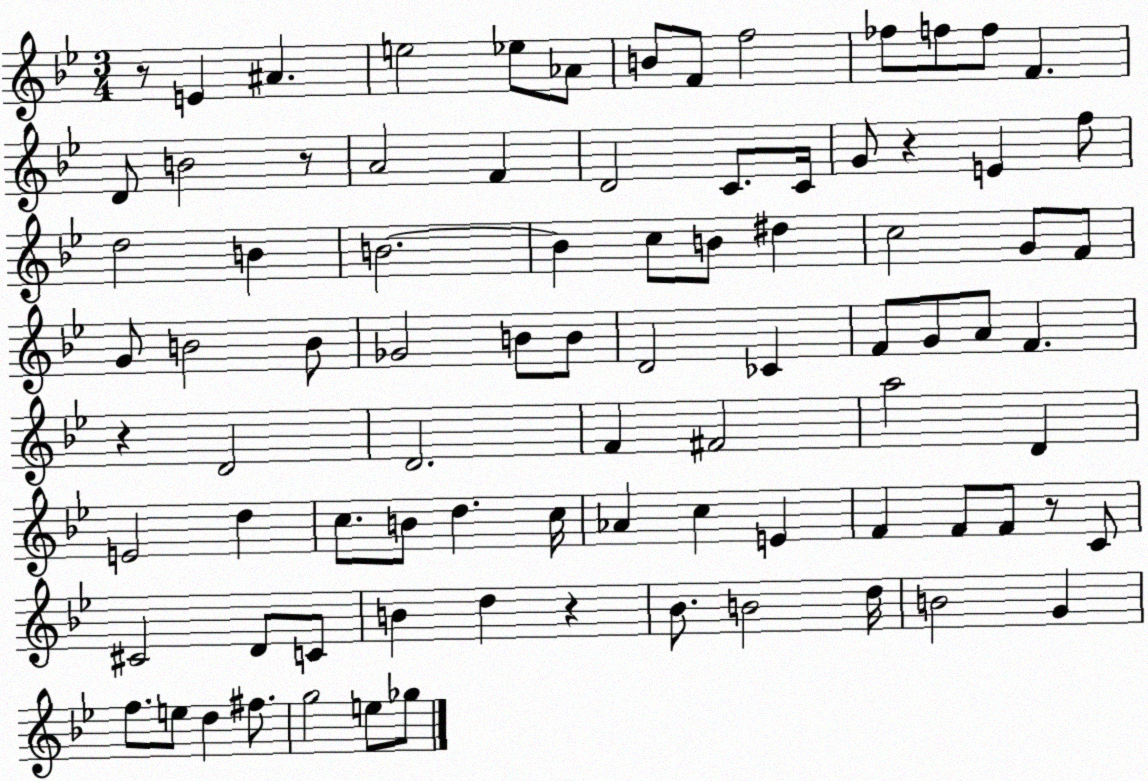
X:1
T:
M:3/4
L:1/8
K:Bb
z =E2 ^A3 | =e4 _e _A | =B F f4 | _f =f =f =F3 |
D =B4 z | A4 F2 | D4 C3/2 C/2 | G z2 =E2 f |
d4 =B2 | =B6- | =B2 c =B ^d2 | c4 G F |
G =B4 =B | _G4 =B =B | D4 _C2 | F G A F3 |
z2 D4 | D6 | F2 ^F4 | a4 D2 |
=E4 d2 | c3/2 =B d3 c/2 | _A2 c2 =E2 | F2 F F z C |
^C4 D =C | =B2 d2 z2 | B3/2 =B4 d/2 | =B4 G2 |
f3/2 =e d2 ^f3/2 | g4 =e _g |]